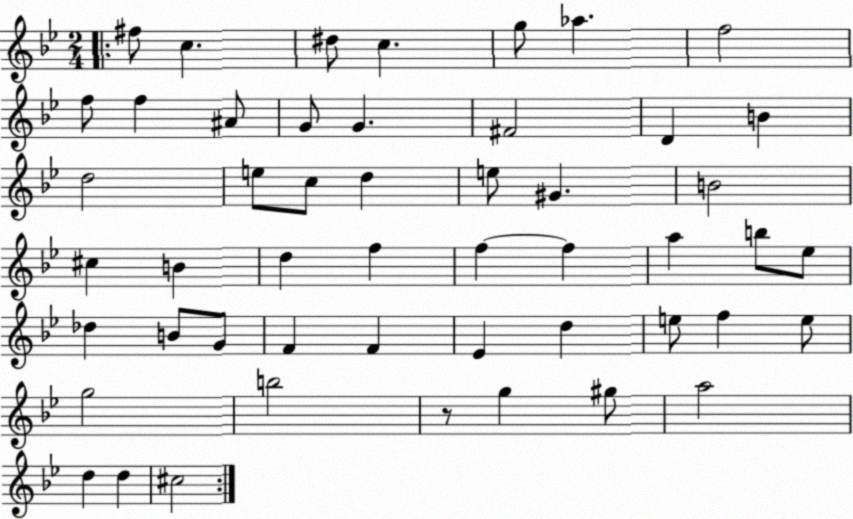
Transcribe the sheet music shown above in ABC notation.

X:1
T:
M:2/4
L:1/8
K:Bb
|: ^f c3 | ^d c3 | g _a3 | f4 |
f f2 ^A | G G3 | ^F4 | D2 =B2 |
d4 | =e c d2 | =e ^G3 | =B4 |
^c2 =B2 | d2 f2 | f2- f2 | a2 =b e |
_d2 =B G | F2 F2 | E2 d2 | =e f2 =e |
g4 | =b4 | z g2 ^g | a4 |
d2 d2 | ^c4 :|